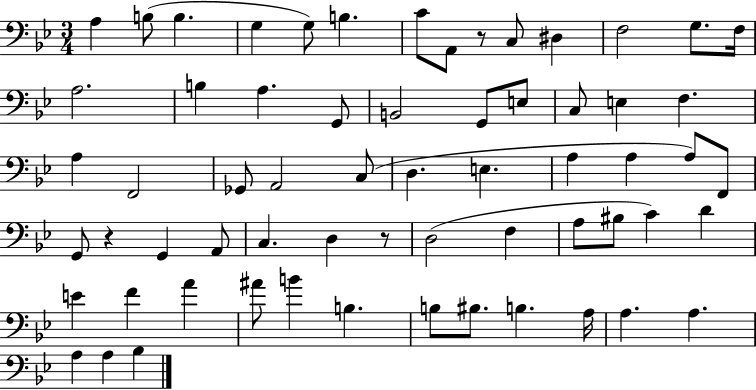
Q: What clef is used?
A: bass